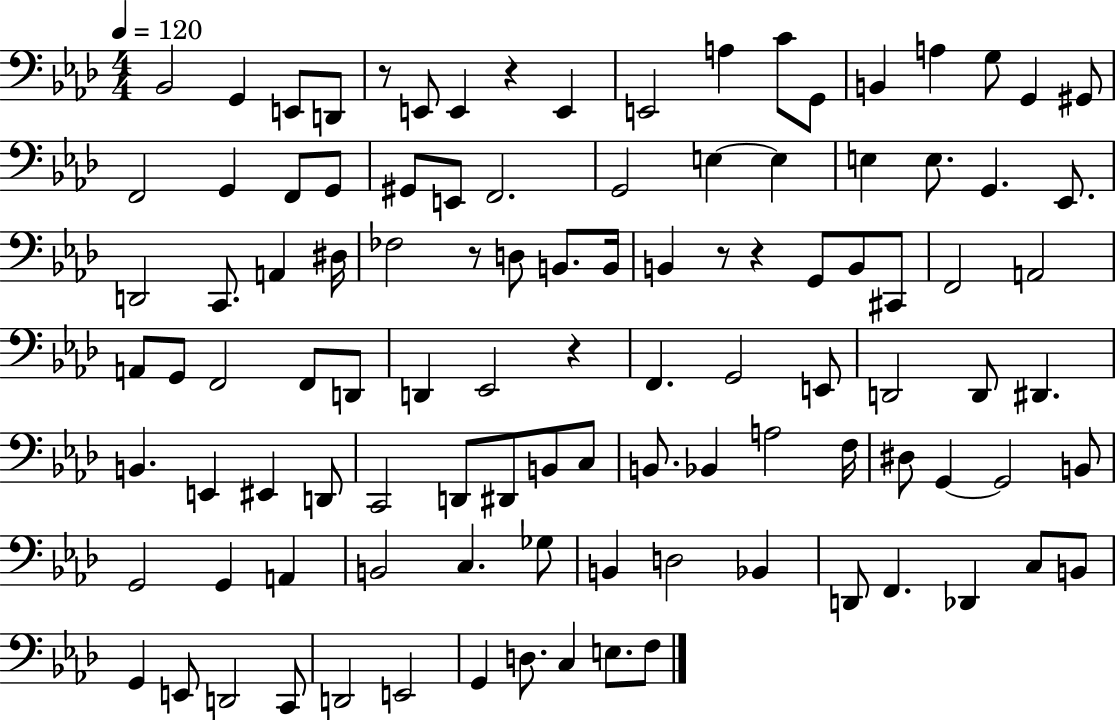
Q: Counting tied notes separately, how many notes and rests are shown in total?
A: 105